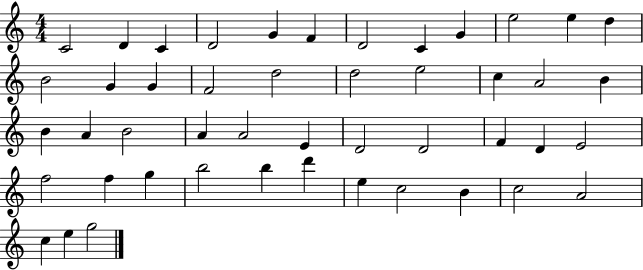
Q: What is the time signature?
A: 4/4